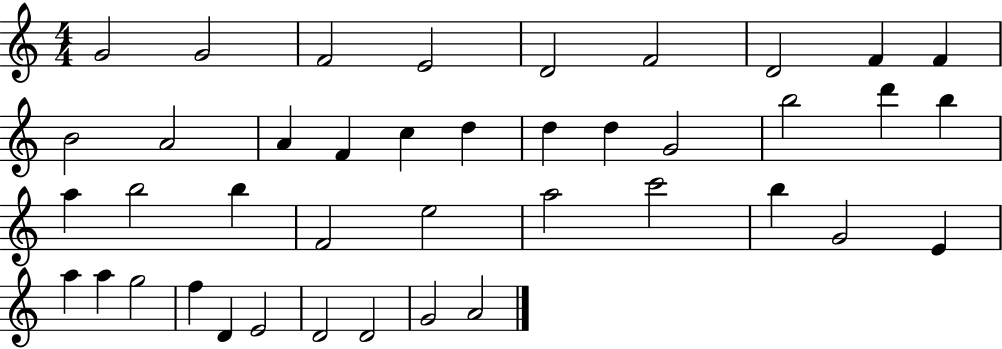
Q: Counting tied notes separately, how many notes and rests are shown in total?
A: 41